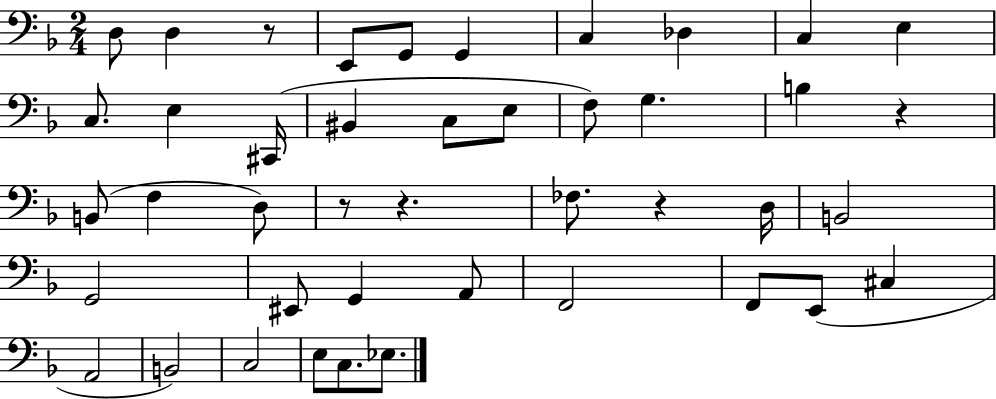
D3/e D3/q R/e E2/e G2/e G2/q C3/q Db3/q C3/q E3/q C3/e. E3/q C#2/s B#2/q C3/e E3/e F3/e G3/q. B3/q R/q B2/e F3/q D3/e R/e R/q. Fb3/e. R/q D3/s B2/h G2/h E#2/e G2/q A2/e F2/h F2/e E2/e C#3/q A2/h B2/h C3/h E3/e C3/e. Eb3/e.